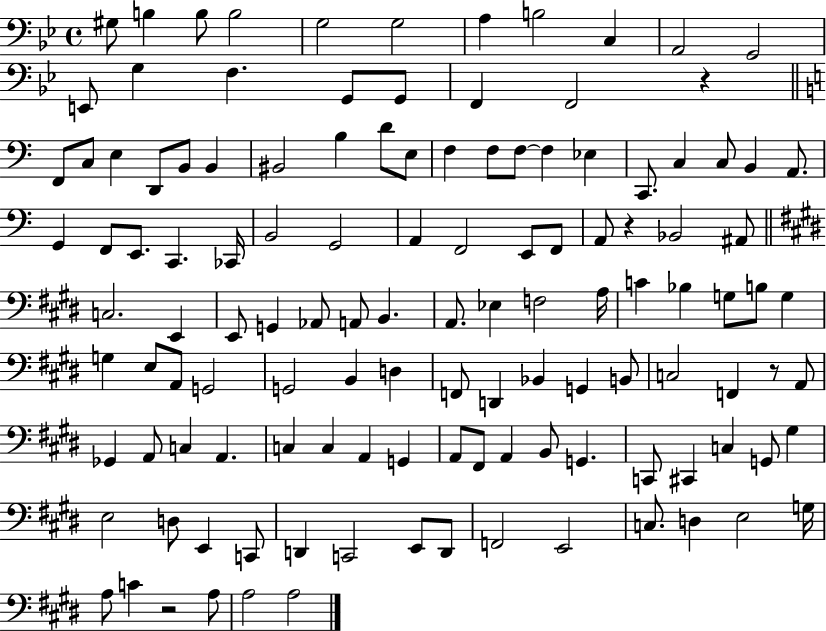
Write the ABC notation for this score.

X:1
T:
M:C
L:1/8
K:Bb clef=bass
^G, =B,2 =B, =B,4 | G,4 G,4 | A,2 =B,4 C,2 | A,,4 G,,4 |
=E,, G,2 F,3 G,, G,, | F,,2 F,,4 z2 ||
K:Am clef=bass
F,, C, E,2 D,, B,, B,,2 | ^B,,4 =B,2 D E, | F,2 F, F,- F,2 _E,2 | C,,3/2 C,2 C, B,,2 A,,3/2 |
G,,2 F,, E,,3/2 C,,3 _C,,/2 | B,,4 G,,4 | A,,2 F,,4 E,, F,, | A,, z2 _B,,4 ^A,, ||
K:E clef=bass
=C,6 E,,2 | E,, =G,,2 _A,, =A,, B,,3 | A,,3/2 _E,2 =F,4 A,/2 | =C2 _B,2 =G, =B, =G,2 |
=G,2 E, A,, =G,,4 | =G,,4 B,,2 =D,2 | =F,, =D,,2 _B,,2 =G,,2 =B,, | =C,4 =F,,2 z A,, |
_G,,2 A,, =C,2 A,,3 | =C,2 =C,2 A,,2 =G,,2 | A,, F,, A,,2 B,, =G,,3 | =C,, ^C,,2 =C,2 =G,, ^G,2 |
E,4 =D, E,,2 =C,, | =D,,2 =C,,4 E,, =D,, | =F,,4 E,,4 | =C,3/2 =D,2 E,4 =G,/2 |
A, =C2 z4 A, | A,4 A,4 |]